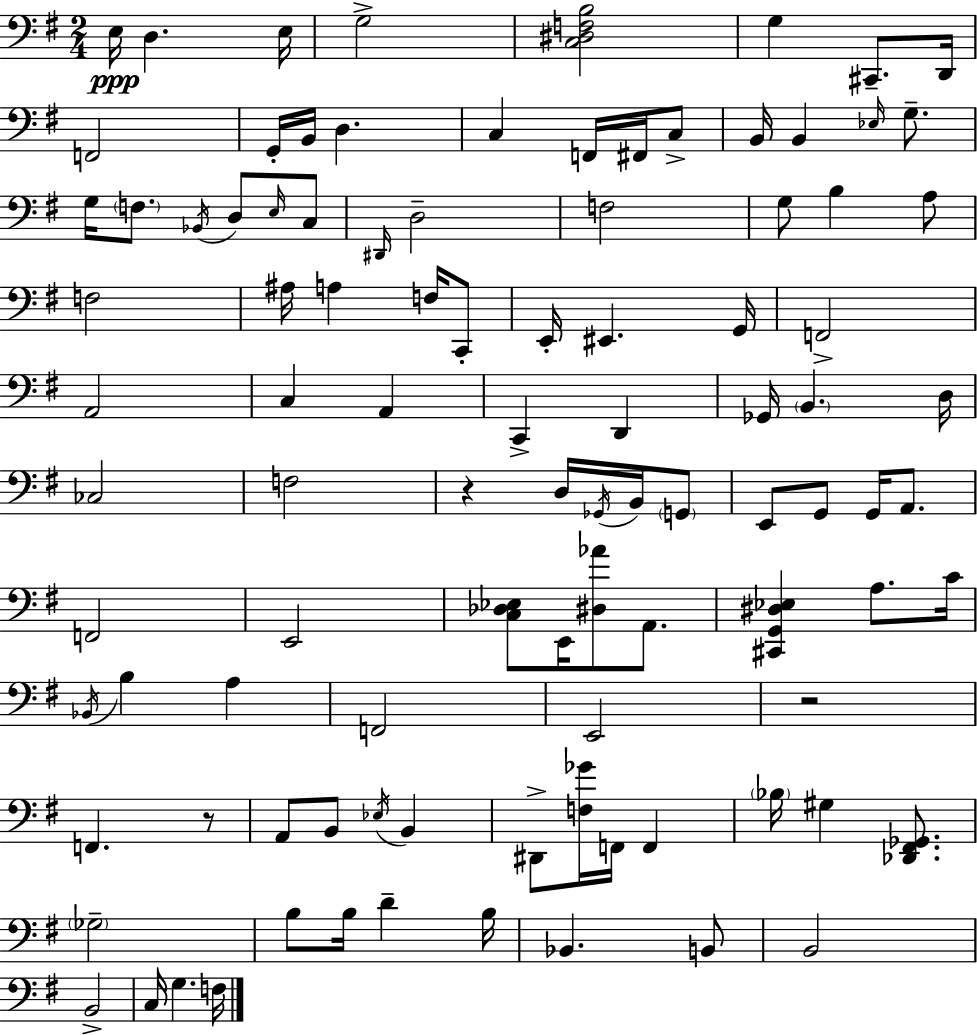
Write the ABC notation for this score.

X:1
T:
M:2/4
L:1/8
K:G clef=bass
!ppp!E,/2 D,3 E,/2 | !accent!G,4 | [C,^D,=F,B,]4 | G,2 !tenuto!^C,,3/2 D,,/2 |
=F,,4 | .G,,/2 B,,/2 D,3 | C,2 =F,,/2 ^F,,/2 !accent!C, | B,,/2 B,,2 {_E,/2} !tenuto!G,3/2 |
G,/2 =F,3/2 {/_B,,/2} D, {E,/2} C, | {^D,,/2} !tenuto!=D,4 | =F,4 | G, B,2 A, |
=F,4 | ^A,/2 =A,2 =F,/2 .C,, | .E,,/2 ^E,,3 G,,/2 | !accent!=F,,4 |
A,,4 | C,2 A,,2 | !accent!C,,2 D,,2 | _G,,/2 B,,3 D,/2 |
_C,4 | =F,4 | z2 D,/2 {/_G,,/2} B,,/2 =G,, | E,, G,, G,,/2 A,,3/2 |
=F,,4 | E,,4 | [C,_D,_E,] =E,,/2 [^D,_A] =A,,3/2 | [^C,,G,,^D,_E,]2 A,3/2 =C/2 |
{/_B,,/2} =B,2 A,2 | =F,,4 | E,,4 | z4 |
=F,,3 z | A,, B,, {/_E,/2} B,,2 | !accent!^D,, [=F,_G]/2 =F,,/2 =F,,2 | _B,/2 ^G,2 [_D,,F,,_G,,]3/2 |
!tenuto!_G,4 | B, B,/2 !tenuto!D2 B,/2 | _B,,3 =B,, | B,,4 |
!accent!B,,4 | C,/2 G,3 =F,/2 |]